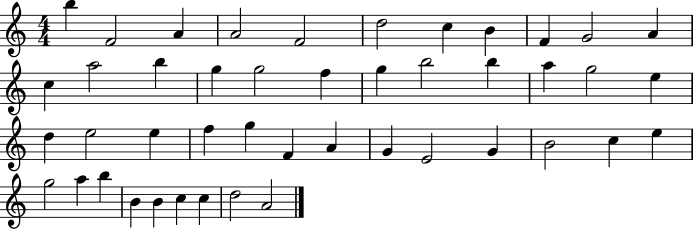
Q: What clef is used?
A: treble